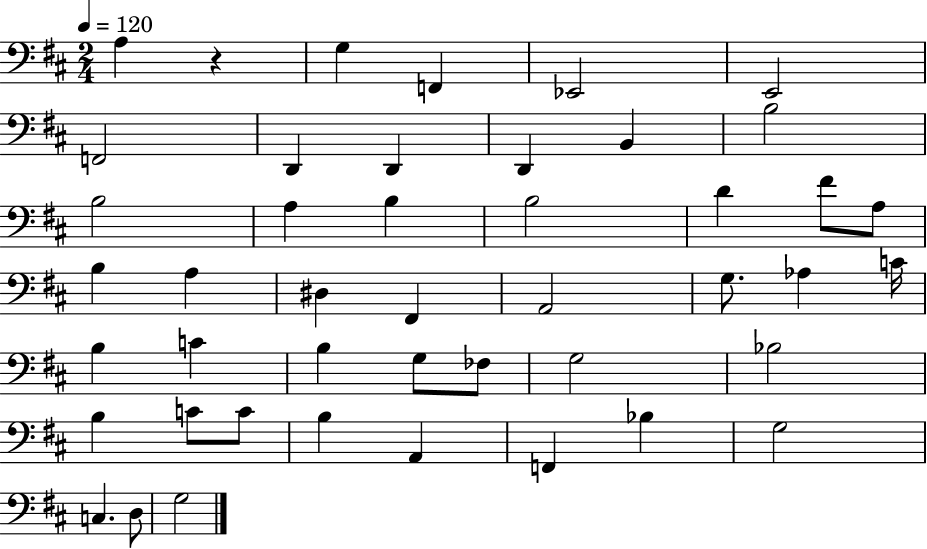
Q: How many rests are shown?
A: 1